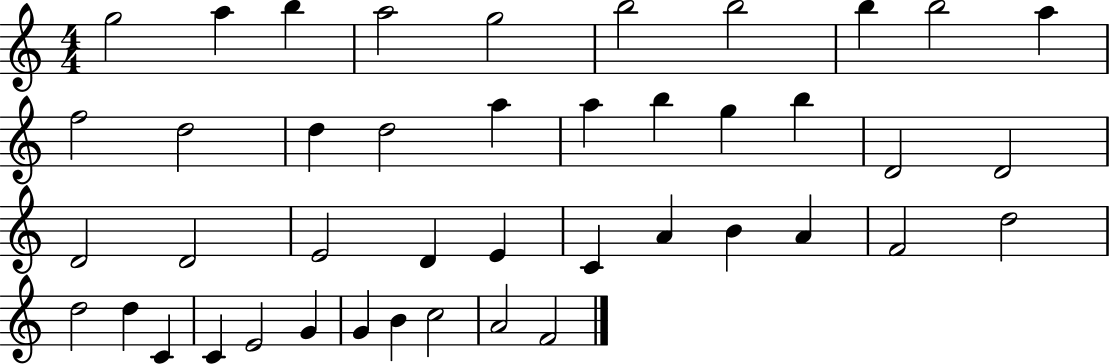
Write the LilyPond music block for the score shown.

{
  \clef treble
  \numericTimeSignature
  \time 4/4
  \key c \major
  g''2 a''4 b''4 | a''2 g''2 | b''2 b''2 | b''4 b''2 a''4 | \break f''2 d''2 | d''4 d''2 a''4 | a''4 b''4 g''4 b''4 | d'2 d'2 | \break d'2 d'2 | e'2 d'4 e'4 | c'4 a'4 b'4 a'4 | f'2 d''2 | \break d''2 d''4 c'4 | c'4 e'2 g'4 | g'4 b'4 c''2 | a'2 f'2 | \break \bar "|."
}